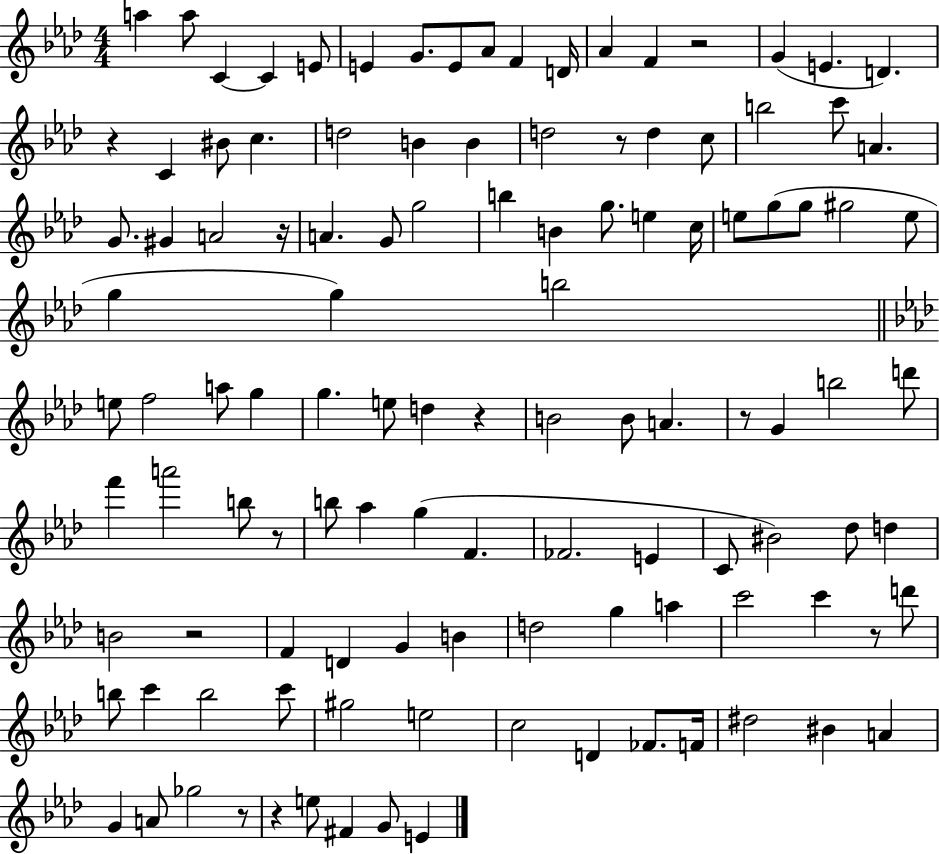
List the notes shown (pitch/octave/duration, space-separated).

A5/q A5/e C4/q C4/q E4/e E4/q G4/e. E4/e Ab4/e F4/q D4/s Ab4/q F4/q R/h G4/q E4/q. D4/q. R/q C4/q B#4/e C5/q. D5/h B4/q B4/q D5/h R/e D5/q C5/e B5/h C6/e A4/q. G4/e. G#4/q A4/h R/s A4/q. G4/e G5/h B5/q B4/q G5/e. E5/q C5/s E5/e G5/e G5/e G#5/h E5/e G5/q G5/q B5/h E5/e F5/h A5/e G5/q G5/q. E5/e D5/q R/q B4/h B4/e A4/q. R/e G4/q B5/h D6/e F6/q A6/h B5/e R/e B5/e Ab5/q G5/q F4/q. Fb4/h. E4/q C4/e B#4/h Db5/e D5/q B4/h R/h F4/q D4/q G4/q B4/q D5/h G5/q A5/q C6/h C6/q R/e D6/e B5/e C6/q B5/h C6/e G#5/h E5/h C5/h D4/q Fb4/e. F4/s D#5/h B#4/q A4/q G4/q A4/e Gb5/h R/e R/q E5/e F#4/q G4/e E4/q